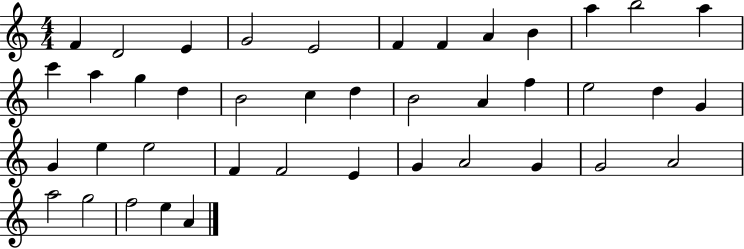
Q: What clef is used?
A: treble